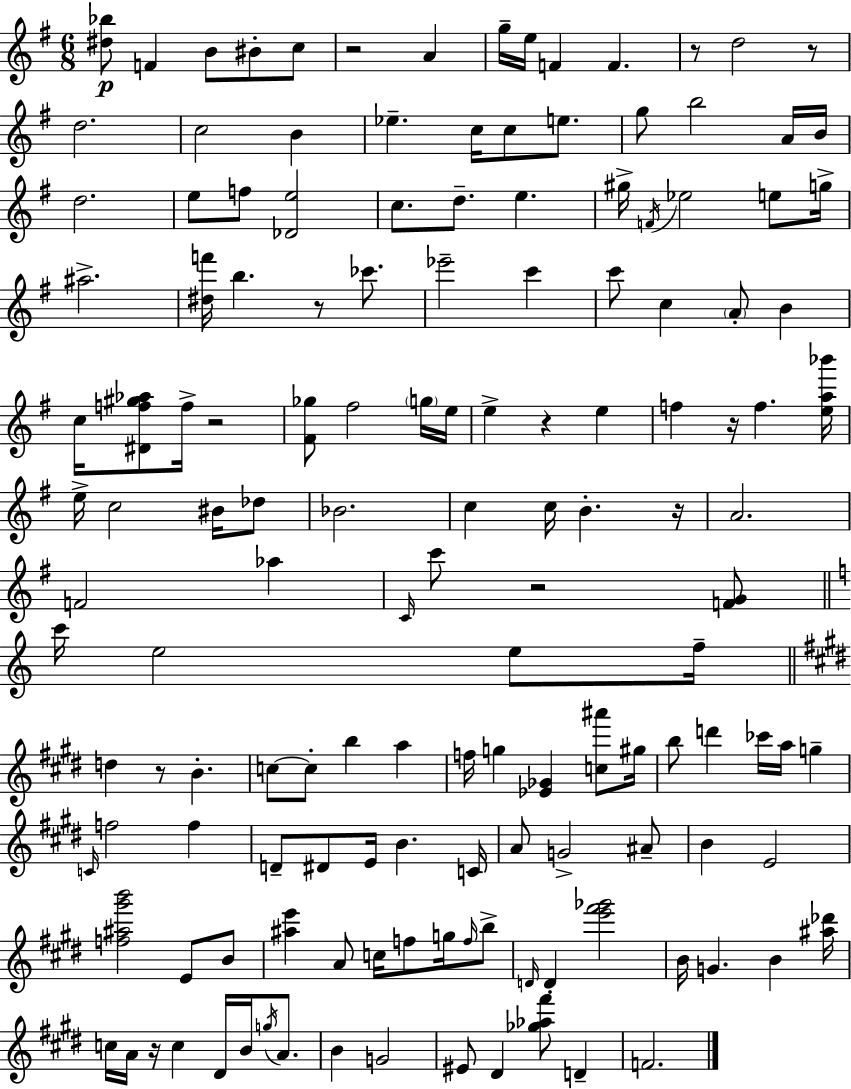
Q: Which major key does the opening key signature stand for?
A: G major